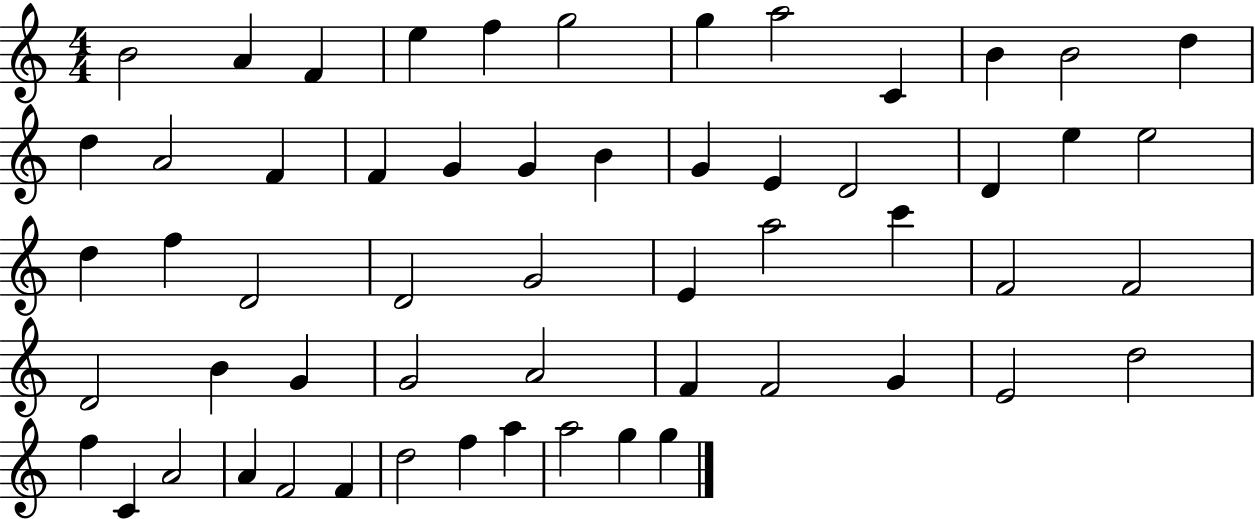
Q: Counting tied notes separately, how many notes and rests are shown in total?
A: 57